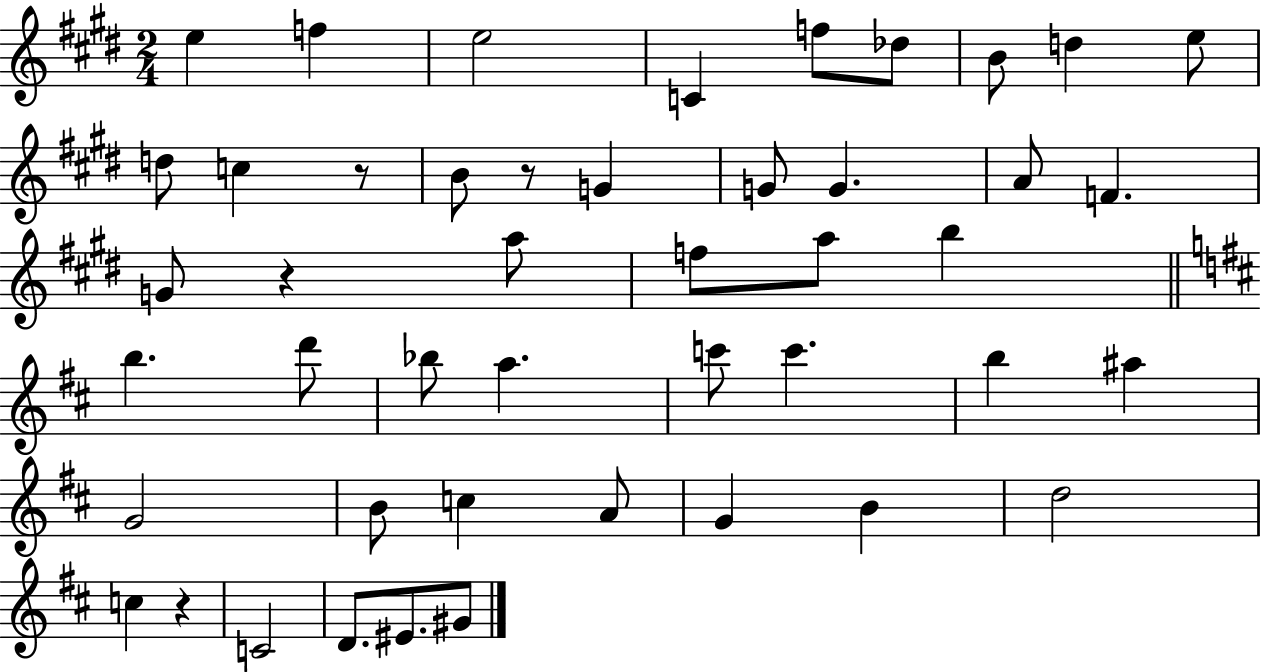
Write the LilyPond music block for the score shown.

{
  \clef treble
  \numericTimeSignature
  \time 2/4
  \key e \major
  e''4 f''4 | e''2 | c'4 f''8 des''8 | b'8 d''4 e''8 | \break d''8 c''4 r8 | b'8 r8 g'4 | g'8 g'4. | a'8 f'4. | \break g'8 r4 a''8 | f''8 a''8 b''4 | \bar "||" \break \key b \minor b''4. d'''8 | bes''8 a''4. | c'''8 c'''4. | b''4 ais''4 | \break g'2 | b'8 c''4 a'8 | g'4 b'4 | d''2 | \break c''4 r4 | c'2 | d'8. eis'8. gis'8 | \bar "|."
}